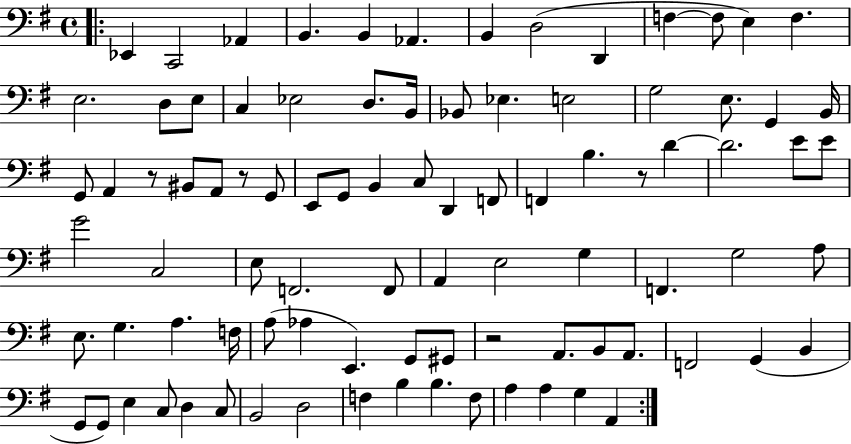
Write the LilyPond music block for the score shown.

{
  \clef bass
  \time 4/4
  \defaultTimeSignature
  \key g \major
  \repeat volta 2 { \bar ".|:" ees,4 c,2 aes,4 | b,4. b,4 aes,4. | b,4 d2( d,4 | f4~ f8 e4) f4. | \break e2. d8 e8 | c4 ees2 d8. b,16 | bes,8 ees4. e2 | g2 e8. g,4 b,16 | \break g,8 a,4 r8 bis,8 a,8 r8 g,8 | e,8 g,8 b,4 c8 d,4 f,8 | f,4 b4. r8 d'4~ | d'2. e'8 e'8 | \break g'2 c2 | e8 f,2. f,8 | a,4 e2 g4 | f,4. g2 a8 | \break e8. g4. a4. f16 | a8( aes4 e,4.) g,8 gis,8 | r2 a,8. b,8 a,8. | f,2 g,4( b,4 | \break g,8 g,8) e4 c8 d4 c8 | b,2 d2 | f4 b4 b4. f8 | a4 a4 g4 a,4 | \break }
}